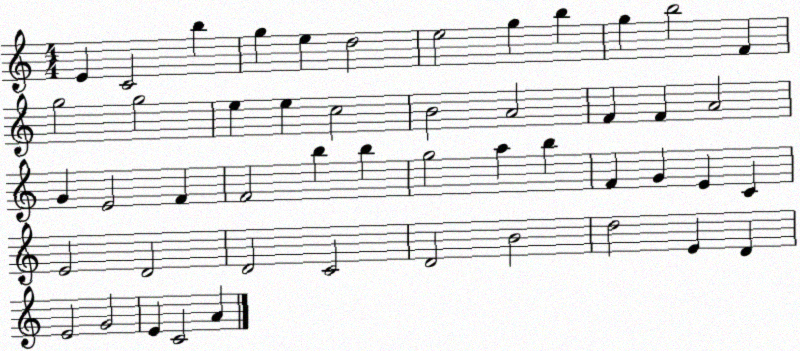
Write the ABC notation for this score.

X:1
T:
M:4/4
L:1/8
K:C
E2 C4 b2 | g2 e2 d4 | e4 g2 b2 | g2 b4 F2 |
g4 g4 | e2 e2 c4 | B4 A4 | F2 F2 A4 |
G2 E4 F2 | F4 b2 b2 | g4 a2 b2 | F2 G2 E2 C2 |
E4 D4 | D4 C4 | D4 B4 | d4 E2 D2 |
E4 G4 | E2 C4 A2 |]